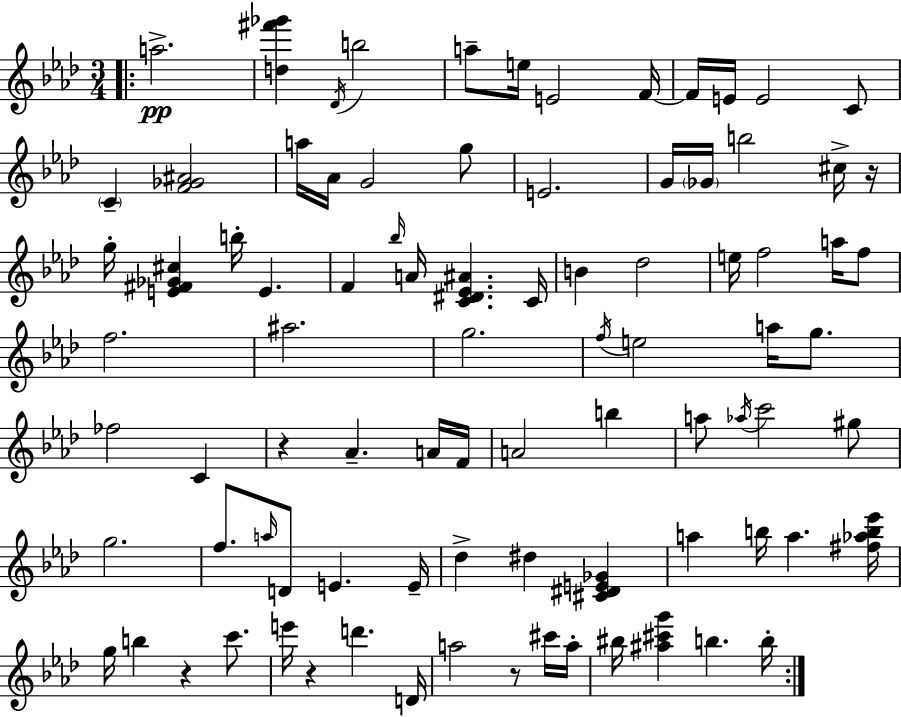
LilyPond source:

{
  \clef treble
  \numericTimeSignature
  \time 3/4
  \key f \minor
  \repeat volta 2 { \bar ".|:" a''2.->\pp | <d'' fis''' ges'''>4 \acciaccatura { des'16 } b''2 | a''8-- e''16 e'2 f'16~ | f'16 e'16 e'2 c'8 | \break \parenthesize c'4-- <f' ges' ais'>2 | a''16 aes'16 g'2 g''8 | e'2. | g'16 \parenthesize ges'16 b''2 cis''16-> r16 | \break g''16-. <e' fis' ges' cis''>4 b''16-. e'4. | f'4 \grace { bes''16 } a'16 <c' dis' ees' ais'>4. c'16 | b'4 des''2 | e''16 f''2 a''16 f''8 | \break f''2. | ais''2. | g''2. | \acciaccatura { f''16 } e''2 a''16 g''8. | \break fes''2 c'4 | r4 aes'4.-- a'16 f'16 | a'2 b''4 | a''8 \acciaccatura { aes''16 } c'''2 gis''8 | \break g''2. | f''8. \grace { a''16 } d'8 e'4. e'16-- | des''4-> dis''4 <cis' dis' e' ges'>4 | a''4 b''16 a''4. <fis'' aes'' b'' ees'''>16 | \break g''16 b''4 r4 c'''8. | e'''16 r4 d'''4. d'16 | a''2 r8 cis'''16 a''16-. | bis''16 <ais'' cis''' g'''>4 b''4. b''16-. | \break }
}